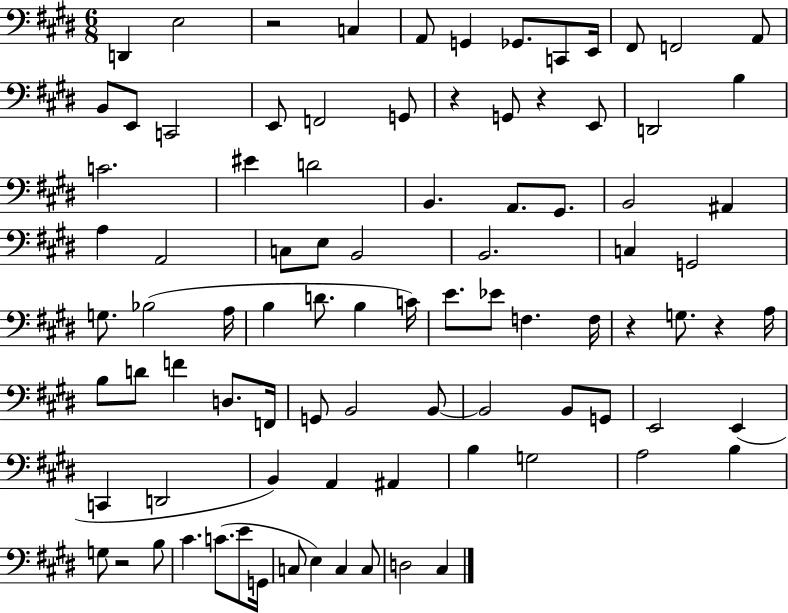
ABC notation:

X:1
T:
M:6/8
L:1/8
K:E clef=bass
=D,,2 E,4 | z4 =C,2 | A,, =G,,2 _G,,3/2 =C,, E,,/2 | F,, =F,,4 A,, |
B,, E,, =C,,4 | E,, =F,,4 =G,, | z2 =G,, z2 E,, | =D,,4 B,2 |
=C6 | ^E2 =D4 | B,,3 A,,3/2 G,,3/2 | B,,4 ^A,,2 |
A,2 A,,4 | =C, E, B,,4 | B,,6 | =C,2 =G,,4 |
=G,3/2 (_B,4 A,/2 | B,2 =D3/2 B,2 =C/2) | E3/2 _E =F,3 =F,/2 | z2 =G,3/2 z2 A,/2 |
B, =D =F2 =D,3/2 =F,,/2 | =G,, B,,4 B,,- | B,,4 B,, =G,, | E,,4 (E,,2 |
=C,,2 =D,,4 | B,,2) A,,2 ^A,,2 | B,2 =G,4 | A,4 B,2 |
=G, z4 B, | C3 (=C3/2 E =G,,/2 | =C, E,2) =C,2 =C, | =D,4 C,2 |]